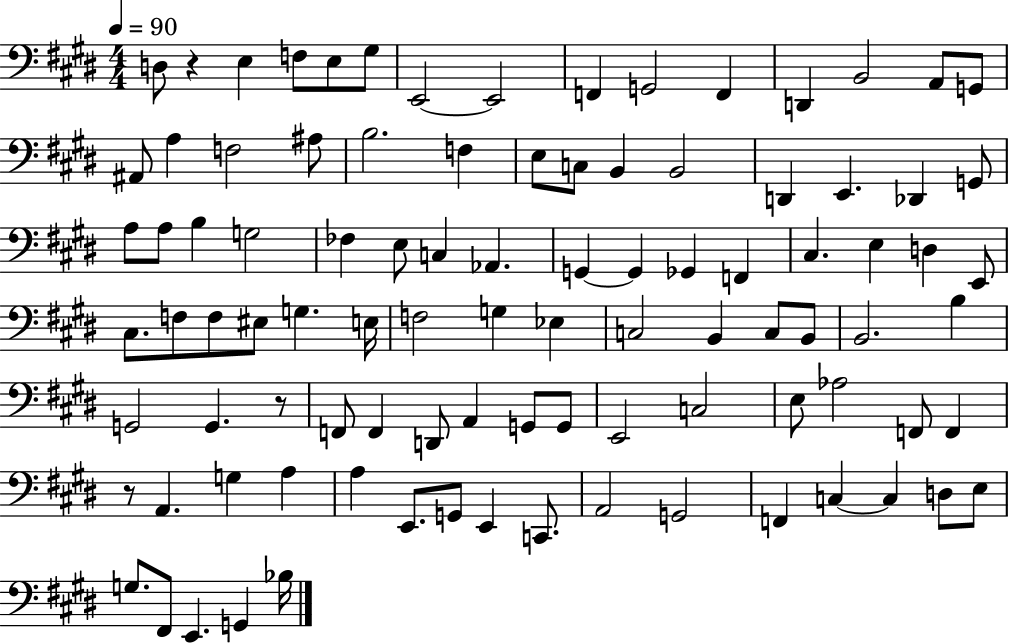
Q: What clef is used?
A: bass